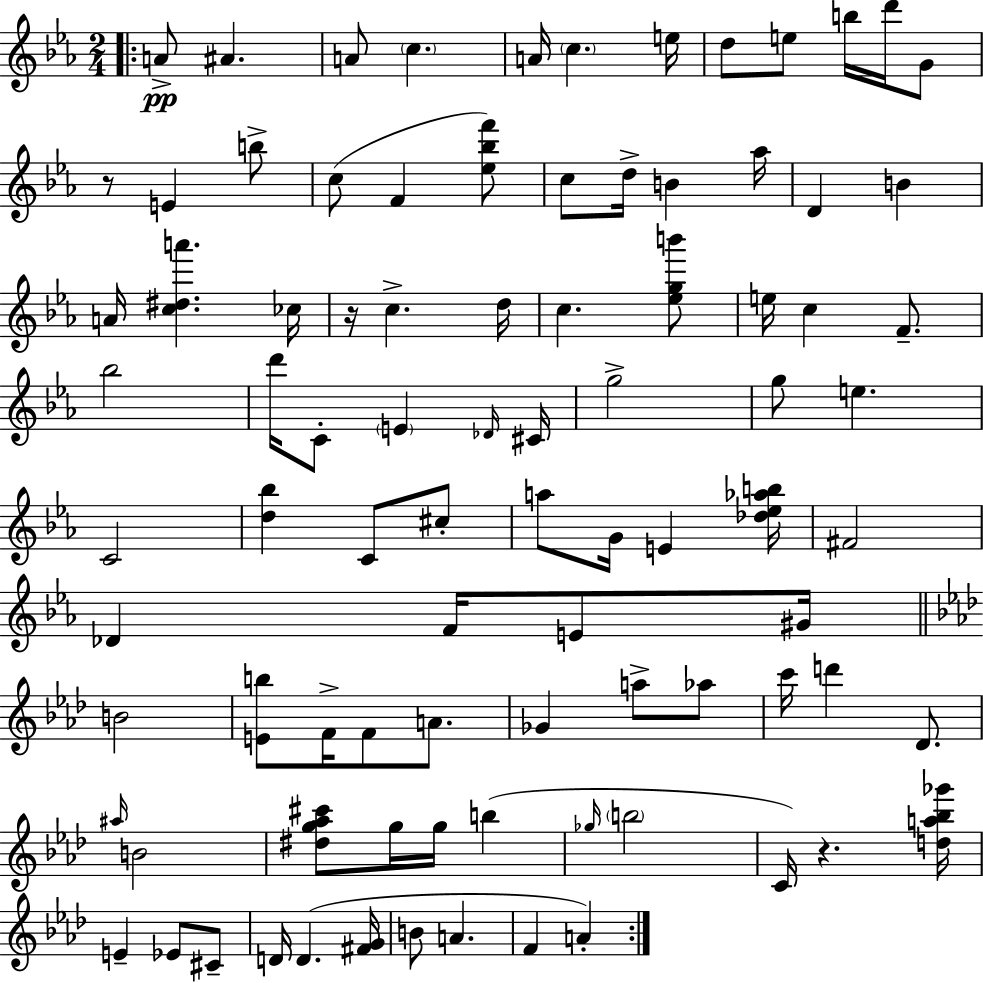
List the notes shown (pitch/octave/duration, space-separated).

A4/e A#4/q. A4/e C5/q. A4/s C5/q. E5/s D5/e E5/e B5/s D6/s G4/e R/e E4/q B5/e C5/e F4/q [Eb5,Bb5,F6]/e C5/e D5/s B4/q Ab5/s D4/q B4/q A4/s [C5,D#5,A6]/q. Cb5/s R/s C5/q. D5/s C5/q. [Eb5,G5,B6]/e E5/s C5/q F4/e. Bb5/h D6/s C4/e E4/q {Db4/s} C#4/s G5/h G5/e E5/q. C4/h [D5,Bb5]/q C4/e C#5/e A5/e G4/s E4/q [Db5,Eb5,Ab5,B5]/s F#4/h Db4/q F4/s E4/e G#4/s B4/h [E4,B5]/e F4/s F4/e A4/e. Gb4/q A5/e Ab5/e C6/s D6/q Db4/e. {A#5/s} B4/h [D#5,G5,Ab5,C#6]/e G5/s G5/s B5/q {Gb5/s} B5/h C4/s R/q. [D5,A5,Bb5,Gb6]/s E4/q Eb4/e C#4/e D4/s D4/q. [F#4,G4]/s B4/e A4/q. F4/q A4/q